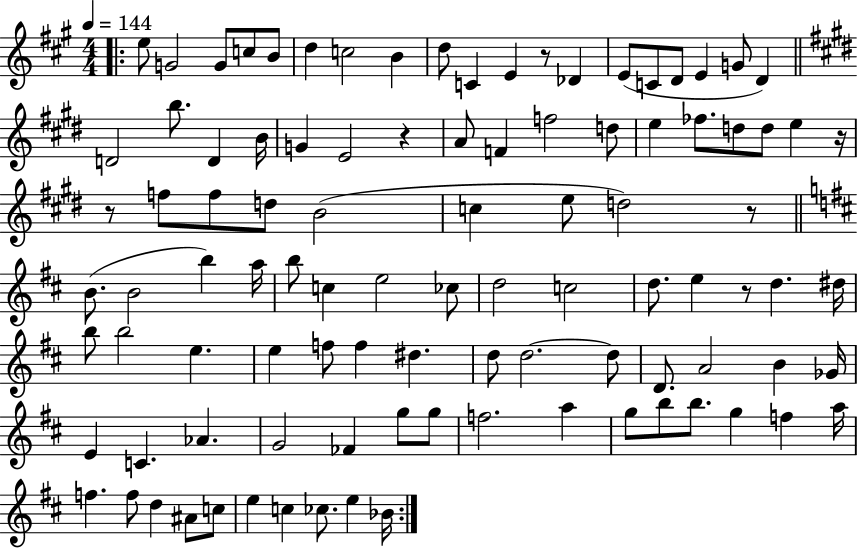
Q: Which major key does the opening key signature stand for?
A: A major